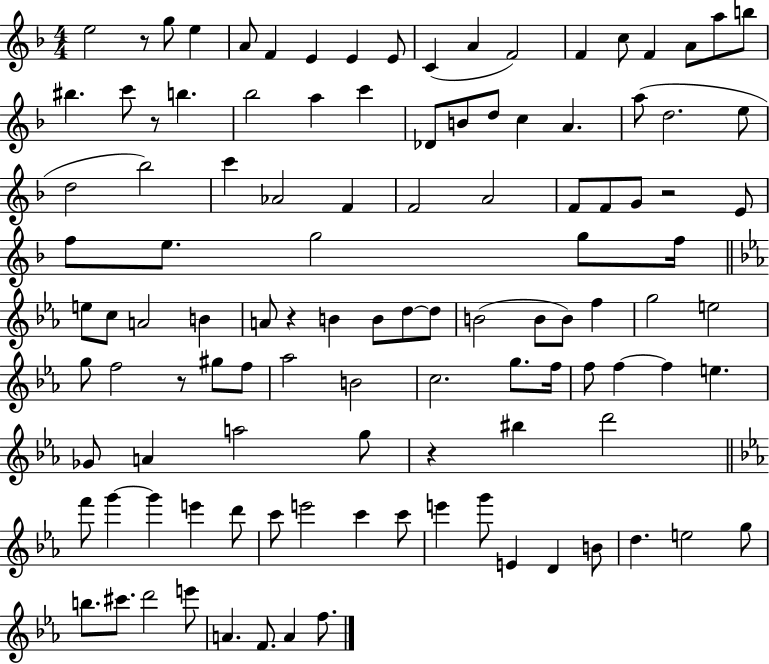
{
  \clef treble
  \numericTimeSignature
  \time 4/4
  \key f \major
  e''2 r8 g''8 e''4 | a'8 f'4 e'4 e'4 e'8 | c'4( a'4 f'2) | f'4 c''8 f'4 a'8 a''8 b''8 | \break bis''4. c'''8 r8 b''4. | bes''2 a''4 c'''4 | des'8 b'8 d''8 c''4 a'4. | a''8( d''2. e''8 | \break d''2 bes''2) | c'''4 aes'2 f'4 | f'2 a'2 | f'8 f'8 g'8 r2 e'8 | \break f''8 e''8. g''2 g''8 f''16 | \bar "||" \break \key ees \major e''8 c''8 a'2 b'4 | a'8 r4 b'4 b'8 d''8~ d''8 | b'2( b'8 b'8) f''4 | g''2 e''2 | \break g''8 f''2 r8 gis''8 f''8 | aes''2 b'2 | c''2. g''8. f''16 | f''8 f''4~ f''4 e''4. | \break ges'8 a'4 a''2 g''8 | r4 bis''4 d'''2 | \bar "||" \break \key ees \major f'''8 g'''4~ g'''4 e'''4 d'''8 | c'''8 e'''2 c'''4 c'''8 | e'''4 g'''8 e'4 d'4 b'8 | d''4. e''2 g''8 | \break b''8. cis'''8. d'''2 e'''8 | a'4. f'8. a'4 f''8. | \bar "|."
}